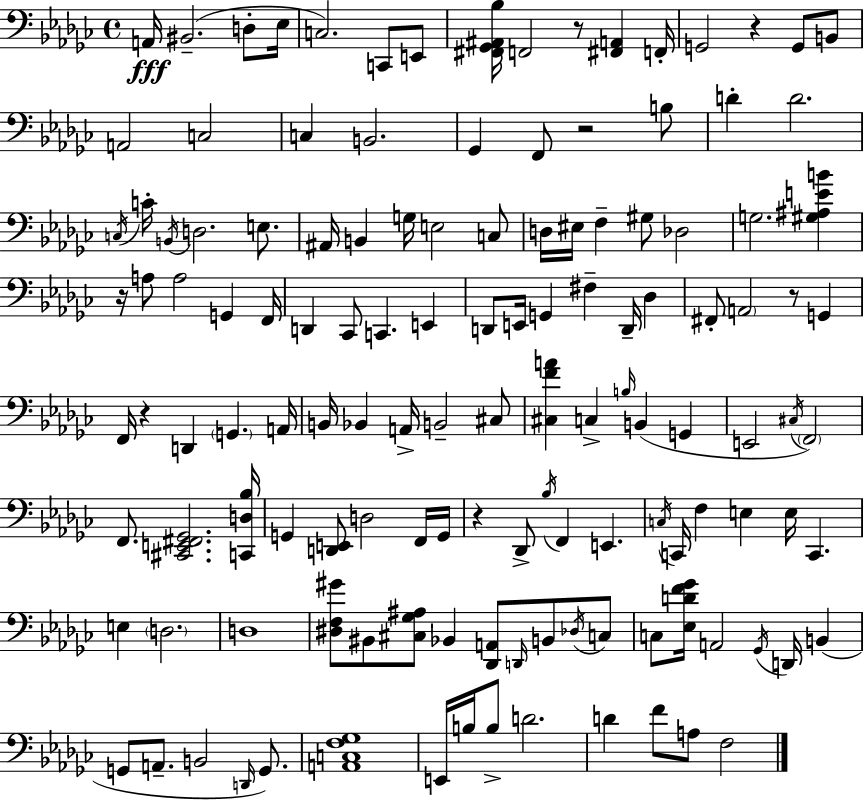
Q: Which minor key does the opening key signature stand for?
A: Eb minor